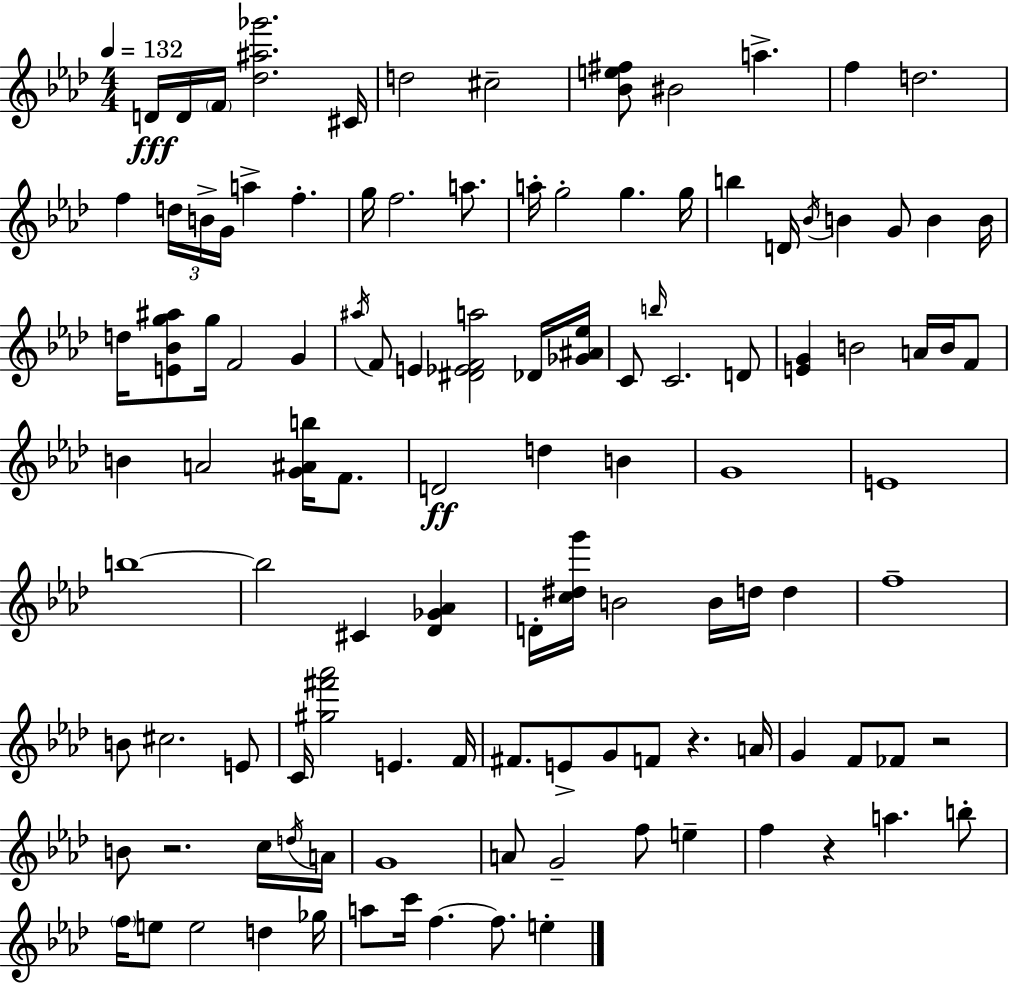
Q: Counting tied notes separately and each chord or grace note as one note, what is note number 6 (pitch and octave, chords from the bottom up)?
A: D5